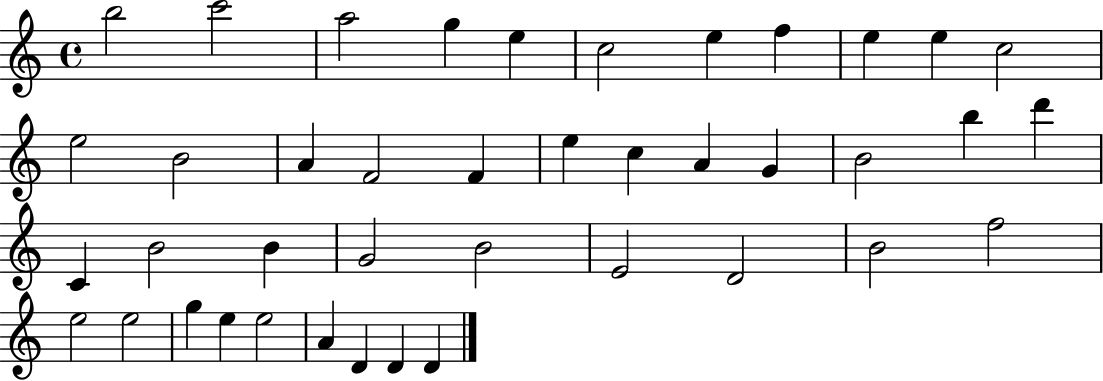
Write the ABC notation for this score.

X:1
T:
M:C
L:1/8
K:C
b4 c'4 | a4 g2 e2 | c4 e2 f2 | e2 e2 c4 |
e4 B4 | A2 F4 F2 | e2 c2 A2 G2 | B4 b2 d'2 |
C2 B4 B2 | G4 B4 | E4 D4 | B4 f4 |
e4 e4 | g2 e2 e4 | A2 D2 D2 D2 |]